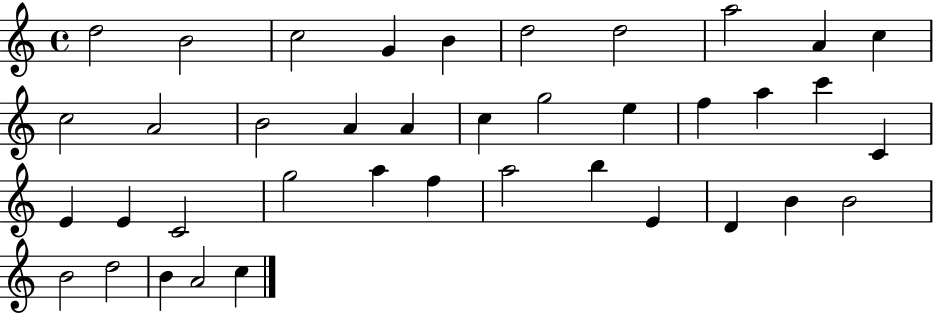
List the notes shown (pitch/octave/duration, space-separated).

D5/h B4/h C5/h G4/q B4/q D5/h D5/h A5/h A4/q C5/q C5/h A4/h B4/h A4/q A4/q C5/q G5/h E5/q F5/q A5/q C6/q C4/q E4/q E4/q C4/h G5/h A5/q F5/q A5/h B5/q E4/q D4/q B4/q B4/h B4/h D5/h B4/q A4/h C5/q